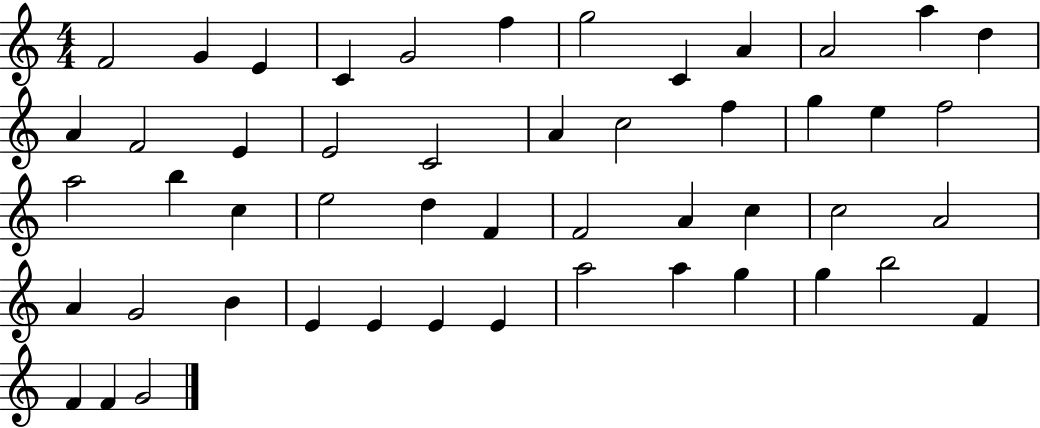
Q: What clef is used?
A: treble